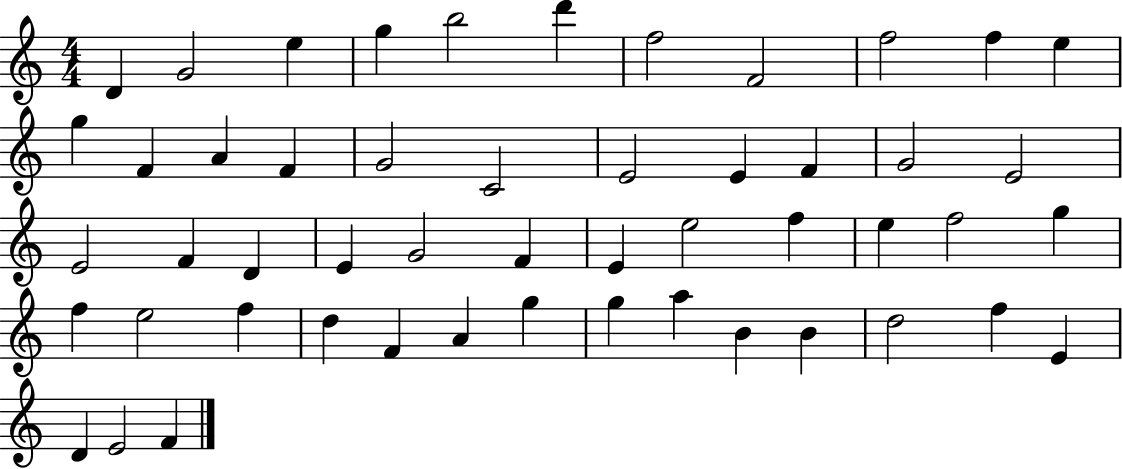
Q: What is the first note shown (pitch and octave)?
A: D4